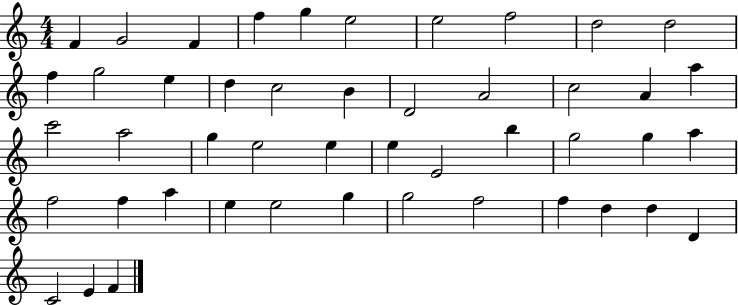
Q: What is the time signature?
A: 4/4